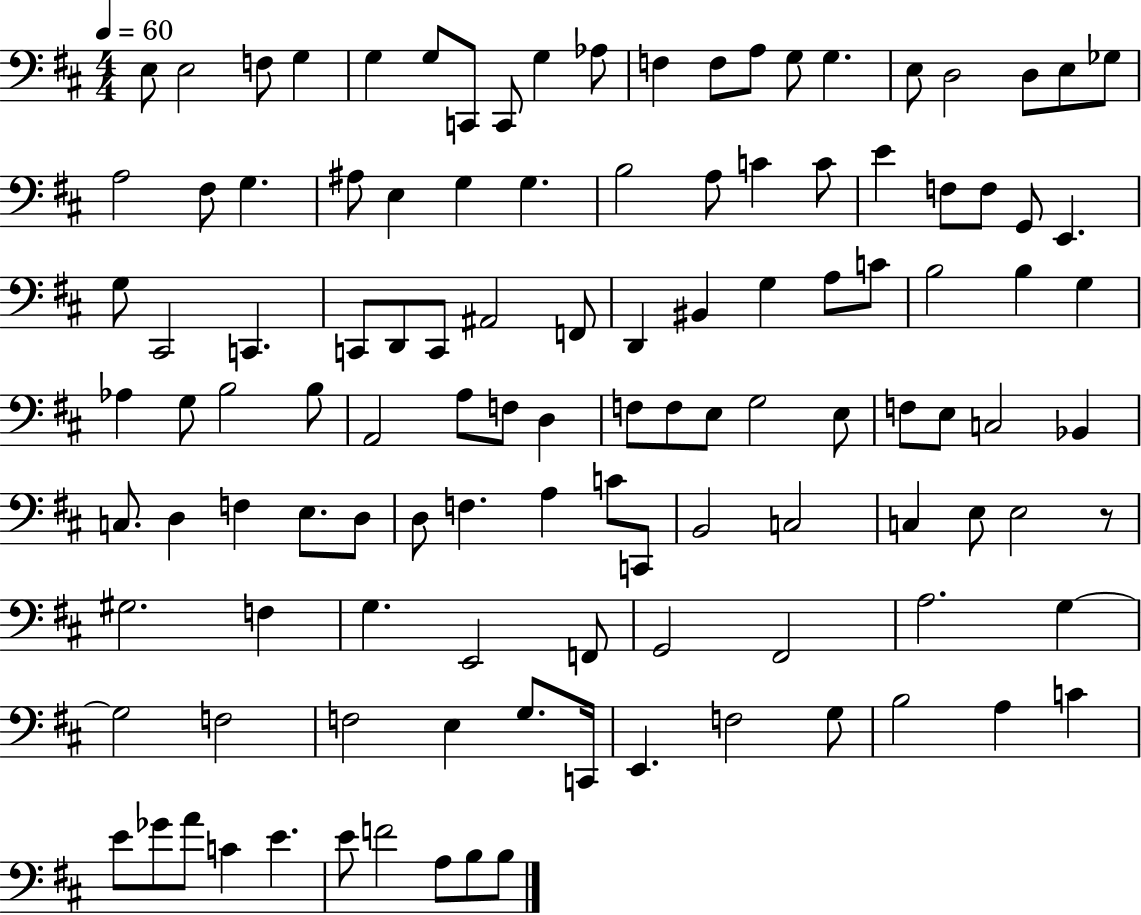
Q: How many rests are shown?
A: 1